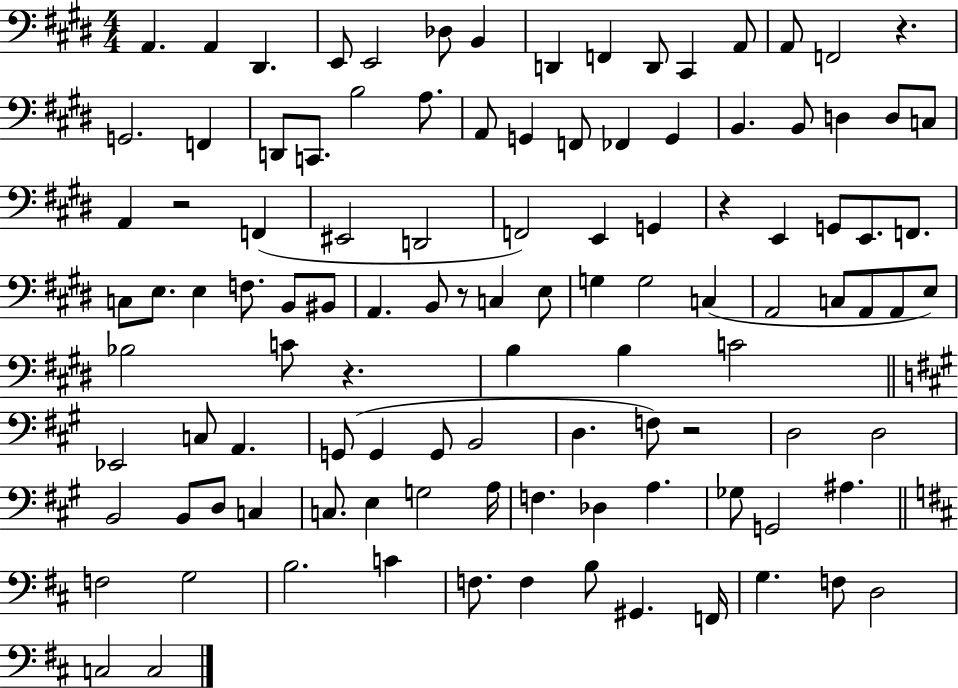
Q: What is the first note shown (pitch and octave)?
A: A2